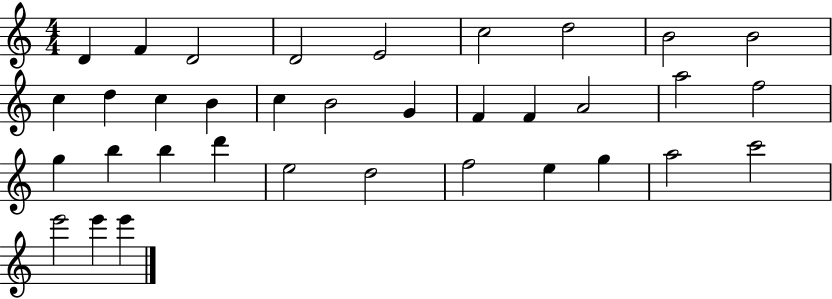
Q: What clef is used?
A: treble